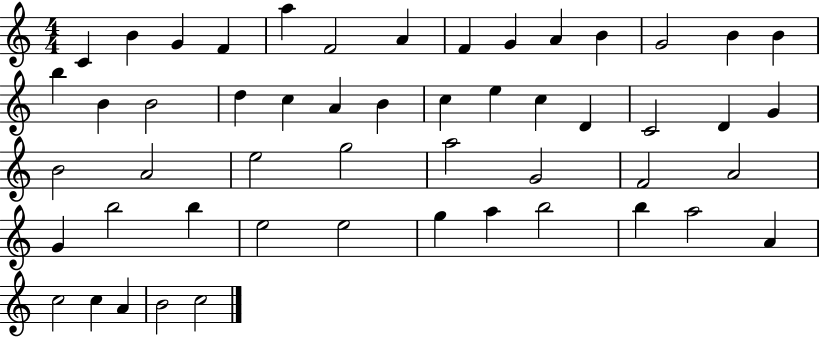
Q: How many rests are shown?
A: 0